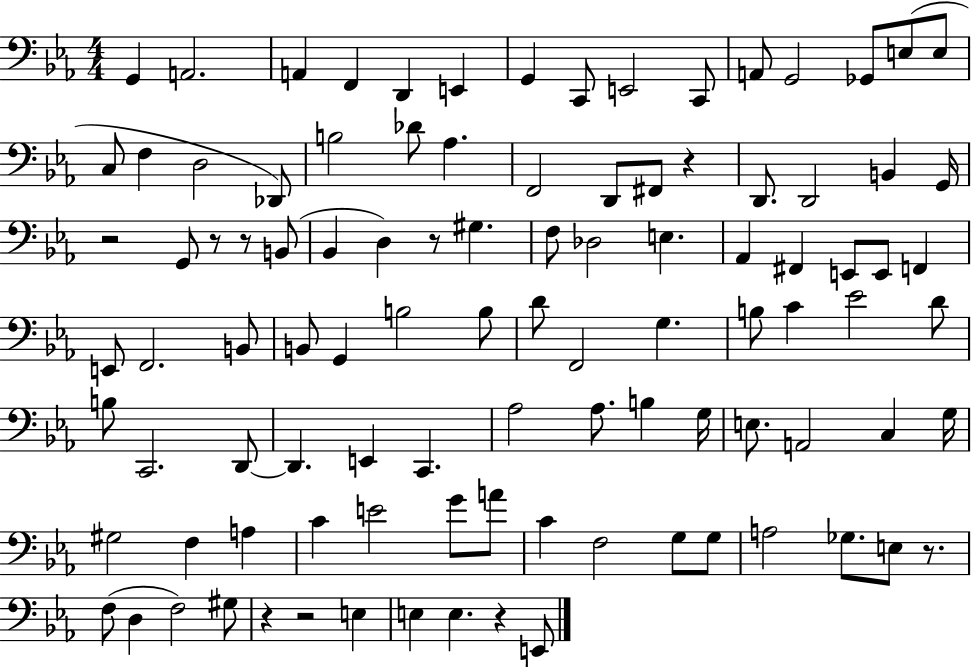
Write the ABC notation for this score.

X:1
T:
M:4/4
L:1/8
K:Eb clef=bass
G,,2 =A,,6 | =A,,2 F,,2 D,,2 =E,,2 | G,,2 C,, =E,,4 C,, | =A,, G,,4 _G,, (=E, =E, |
C, F,2 D,4 _D,,) | =B,4 _D A,3 | F,,4 D,, ^F,, z2 | D,,3/2 D,,4 =B,,2 G,,/2 |
z4 G,, z z (=B,, | B,,2 D,2) z ^G,3 | F, _D,4 =E,3 | A,,2 ^F,,2 =E,, =E,, =F,,2 |
=E,, F,,6 =B,, | =B,, G,,2 =B,4 =B, | D F,,4 G,3 | =B, C2 E4 D |
=B, C,,6 D,,- | D,,3 =E,,2 C,,3 | A,4 A,3/2 =B,2 G,/2 | =E,3/2 =A,,4 C,2 G,/2 |
^G,4 F,2 =A,2 | C2 =E4 G =A | C2 F,4 G, G, | =A,4 _G,3/2 =E, z3/2 |
(F, D,2 F,4) ^G, | z2 z4 =E,2 | =E,2 =E,3 z2 =E,, |]